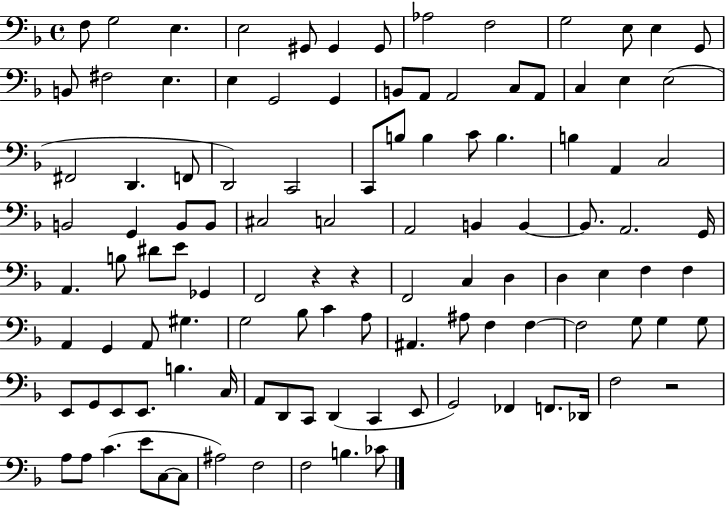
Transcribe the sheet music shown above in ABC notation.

X:1
T:
M:C
L:1/8
K:F clef=bass
F, G,4 E,3 | E,4 ^G,, ^G,,2 ^G,, | _A,4 F,4 | G,4 E, E,2 G,, |
=B,, ^F,4 E,3 | E,2 G,,4 G,,2 | =B,, A,, A,,4 C, A,, | C,2 E,2 (E,4 |
^F,,4 D,,3 =F,, | D,,4) C,,4 | C,, =B, =B,2 C =B,3 | =B,2 A,,2 C,4 |
=B,,4 G,,2 =B,, =B,, | ^C,4 =C,4 | A,,4 =B,,2 =B,,2- | =B,,3/2 A,,6 G,,/2 |
A,,3 =B, ^D E _G,,2 | F,,4 z2 z2 | F,,4 C,2 D,2 | D,2 E,2 F,2 F,2 |
A,,2 G,,2 A,, ^G,3 | G,4 B, C2 A, | ^A,,3 ^A, F,2 F,2- | F,4 G, G,2 G, |
E,, G,, E,, E,,3/2 =B,3 C,/2 | A,, D,, C,, (D,,2 C,,2 E,, | G,,4) _F,,2 =F,,3/2 _D,,/2 | F,4 z4 |
A, A, (C3 E C,- C, | ^A,4) F,4 | F,4 =B,3 _C |]